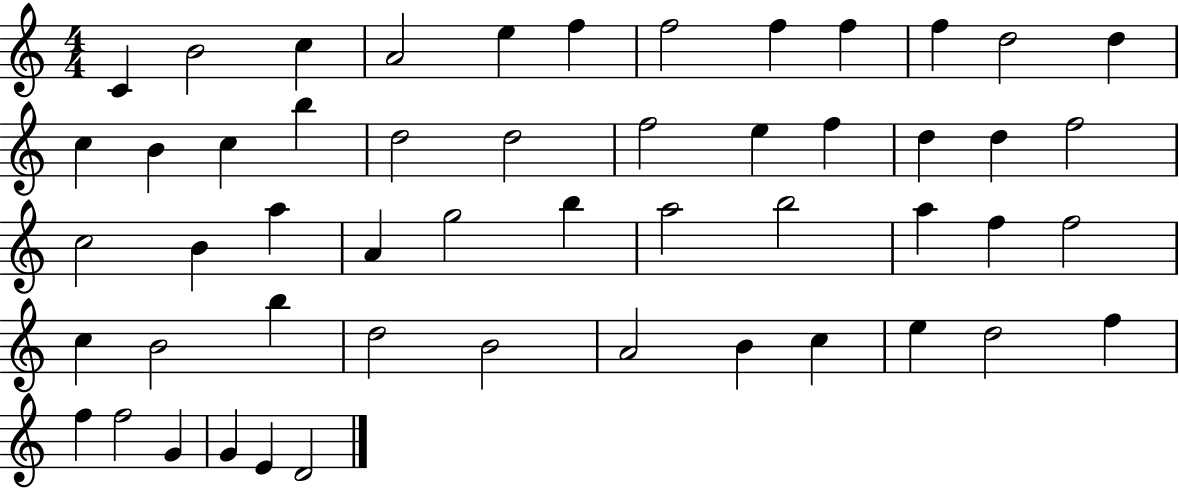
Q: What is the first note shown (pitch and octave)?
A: C4